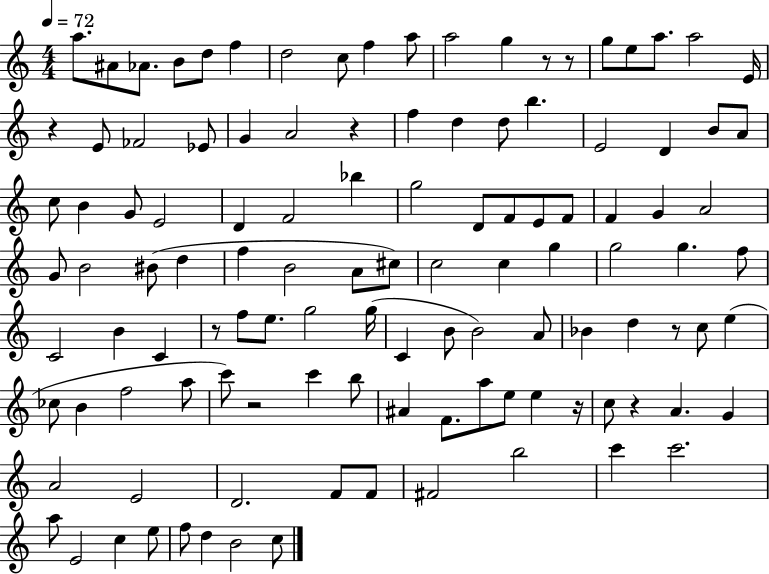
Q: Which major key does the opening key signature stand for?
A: C major